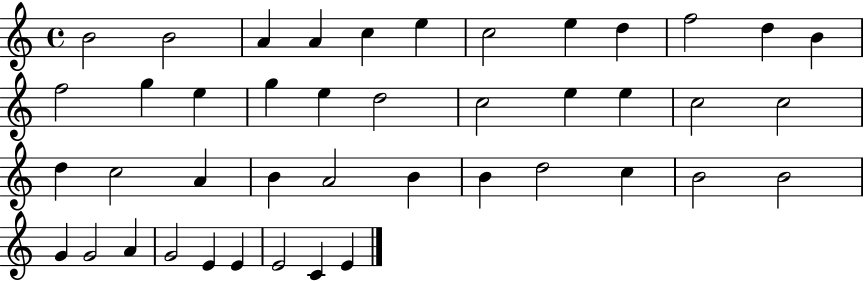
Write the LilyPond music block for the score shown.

{
  \clef treble
  \time 4/4
  \defaultTimeSignature
  \key c \major
  b'2 b'2 | a'4 a'4 c''4 e''4 | c''2 e''4 d''4 | f''2 d''4 b'4 | \break f''2 g''4 e''4 | g''4 e''4 d''2 | c''2 e''4 e''4 | c''2 c''2 | \break d''4 c''2 a'4 | b'4 a'2 b'4 | b'4 d''2 c''4 | b'2 b'2 | \break g'4 g'2 a'4 | g'2 e'4 e'4 | e'2 c'4 e'4 | \bar "|."
}